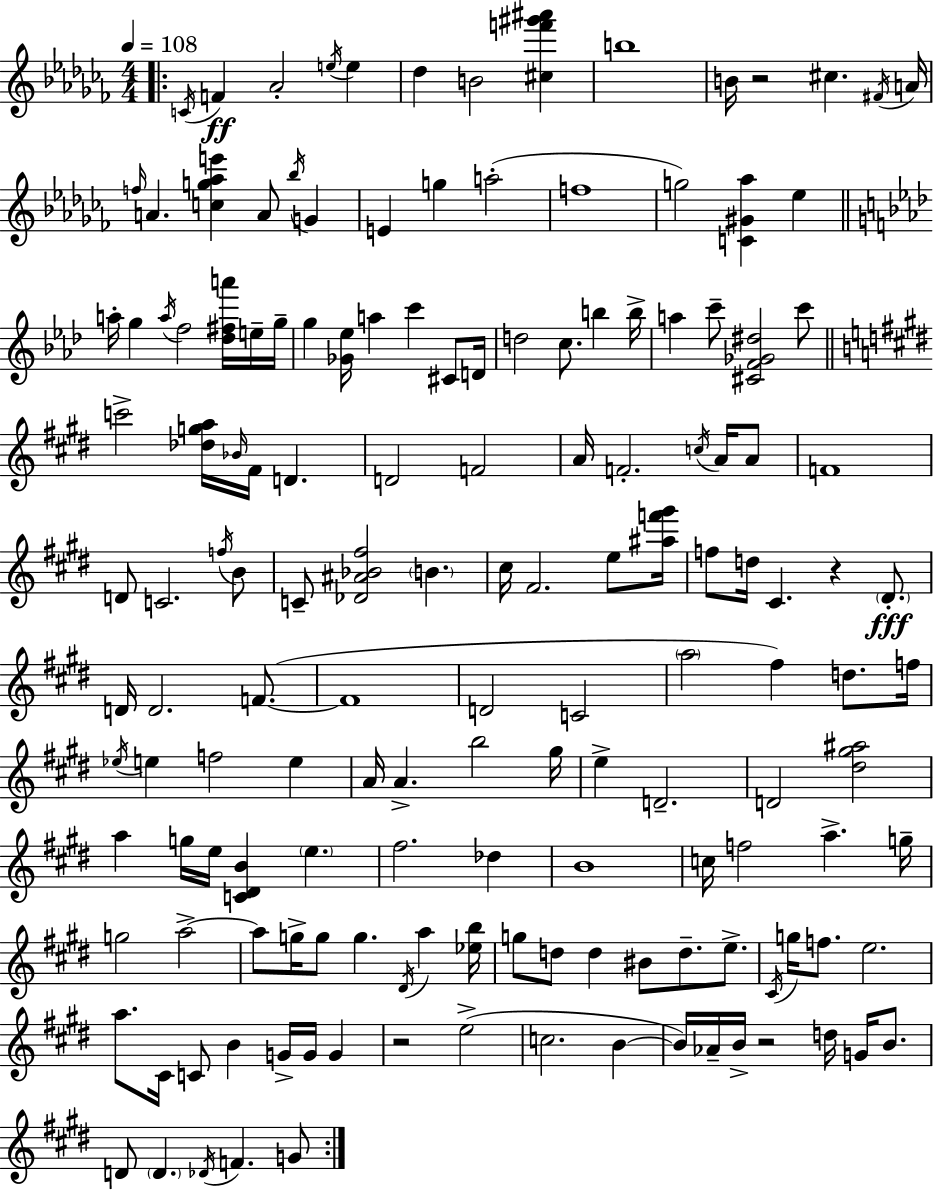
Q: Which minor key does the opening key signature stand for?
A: Ab minor